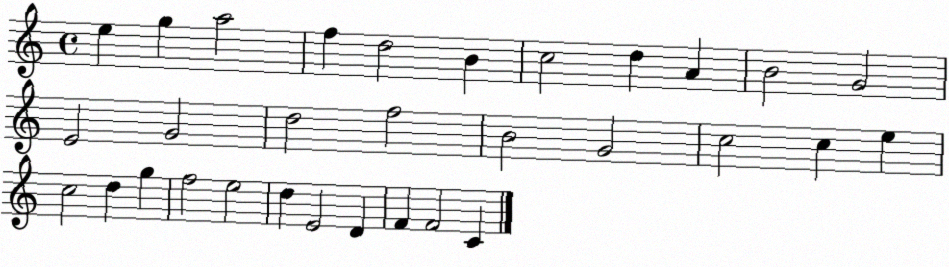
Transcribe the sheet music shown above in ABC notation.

X:1
T:
M:C
L:1/8
K:C
e2 g2 a4 | f2 d4 B2 | c4 d2 A2 | B4 G4 |
E4 G4 | d4 f4 | B4 G4 | c4 c2 e2 |
c4 d2 g2 | f4 e4 | d2 E4 D2 | F2 F4 C2 |]